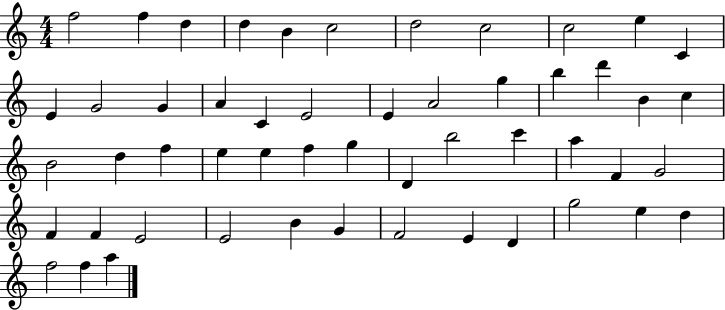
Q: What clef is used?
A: treble